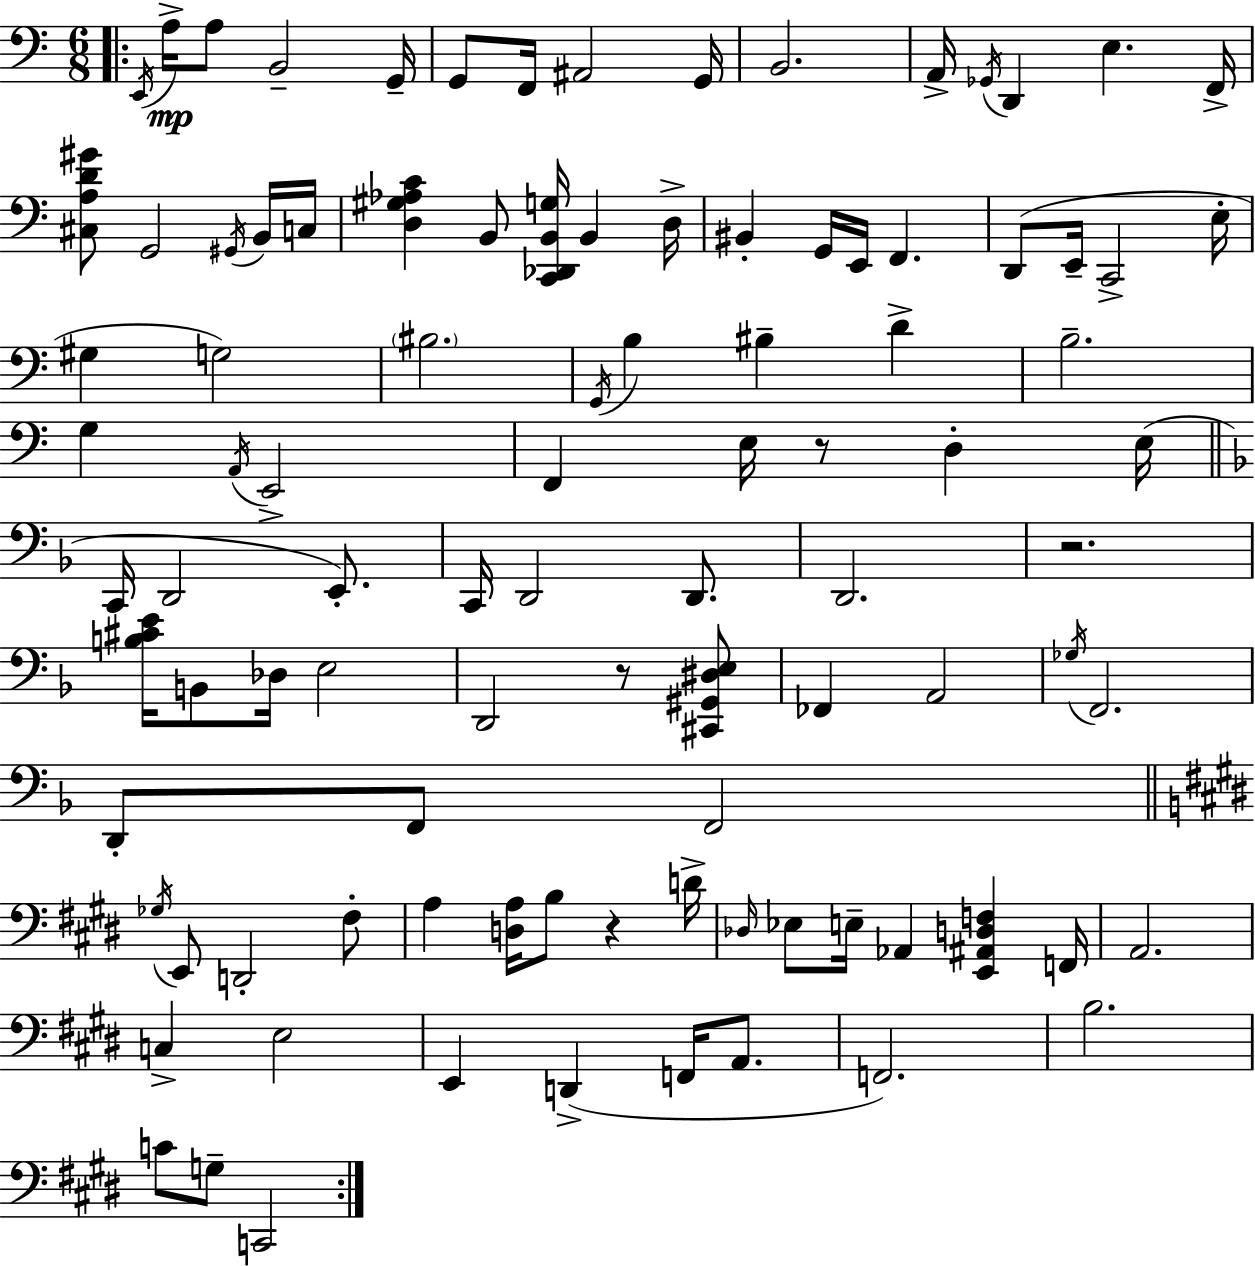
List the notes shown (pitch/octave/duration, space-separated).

{E2/s} A3/s A3/e B2/h G2/s G2/e F2/s A#2/h G2/s B2/h. A2/s {Gb2/s} D2/q E3/q. F2/s [C#3,A3,D4,G#4]/e G2/h {G#2/s} B2/s C3/s [D3,G#3,Ab3,C4]/q B2/e [C2,Db2,B2,G3]/s B2/q D3/s B#2/q G2/s E2/s F2/q. D2/e E2/s C2/h E3/s G#3/q G3/h B#3/h. {G2/s} B3/q B#3/q D4/q B3/h. G3/q {A2/s} E2/h F2/q E3/s R/e D3/q E3/s C2/s D2/h E2/e. C2/s D2/h D2/e. D2/h. R/h. [B3,C#4,E4]/s B2/e Db3/s E3/h D2/h R/e [C#2,G#2,D#3,E3]/e Fb2/q A2/h {Gb3/s} F2/h. D2/e F2/e F2/h {Gb3/s} E2/e D2/h F#3/e A3/q [D3,A3]/s B3/e R/q D4/s {Db3/s} Eb3/e E3/s Ab2/q [E2,A#2,D3,F3]/q F2/s A2/h. C3/q E3/h E2/q D2/q F2/s A2/e. F2/h. B3/h. C4/e G3/e C2/h